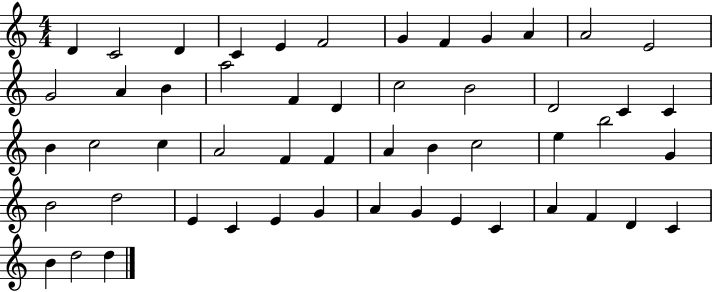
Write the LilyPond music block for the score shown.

{
  \clef treble
  \numericTimeSignature
  \time 4/4
  \key c \major
  d'4 c'2 d'4 | c'4 e'4 f'2 | g'4 f'4 g'4 a'4 | a'2 e'2 | \break g'2 a'4 b'4 | a''2 f'4 d'4 | c''2 b'2 | d'2 c'4 c'4 | \break b'4 c''2 c''4 | a'2 f'4 f'4 | a'4 b'4 c''2 | e''4 b''2 g'4 | \break b'2 d''2 | e'4 c'4 e'4 g'4 | a'4 g'4 e'4 c'4 | a'4 f'4 d'4 c'4 | \break b'4 d''2 d''4 | \bar "|."
}